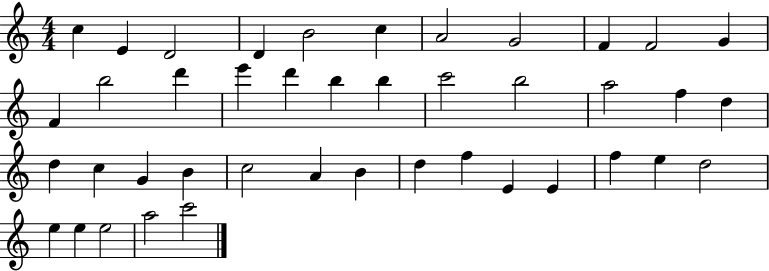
X:1
T:
M:4/4
L:1/8
K:C
c2 E2 D4 | D2 B4 c2 | A4 G4 | F2 F4 G2 |
F2 b4 d'2 | e'2 d'2 b2 b2 | c'4 b4 | a4 f2 d2 |
d2 c2 G2 B2 | c4 A2 B2 | d2 f2 E2 E2 | f2 e2 d4 |
e2 e2 e4 | a4 c'4 |]